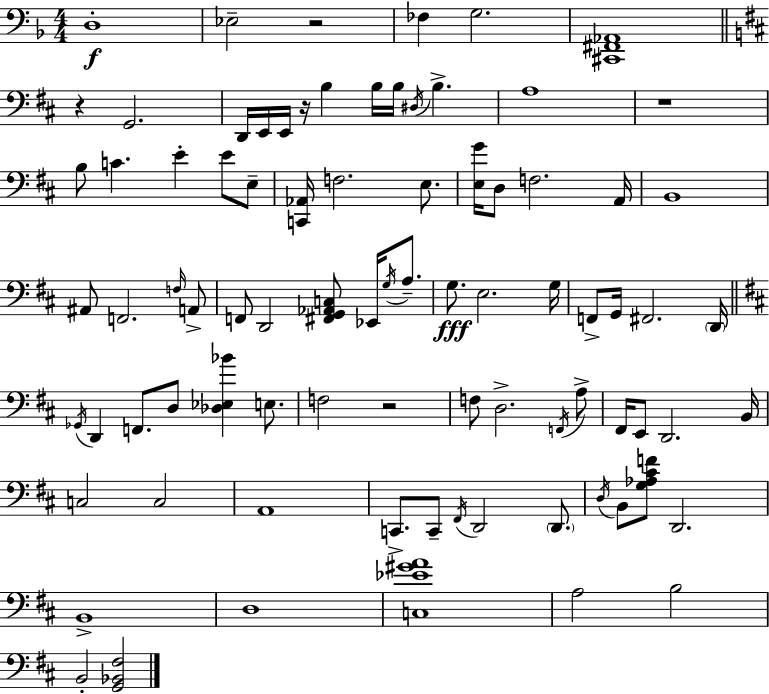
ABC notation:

X:1
T:
M:4/4
L:1/8
K:F clef=bass
!f!.D,8 | !tenuto!_E,4 z4 | _F,2 G,6 | [^C,,^F,,_A,,]8 ||
K:D clef=bass
z2 G,,6 | D,,/2 E,,/2 E,,/2 z/2 B,2 B,/2 B,/2 {/^D,/2} !accent!B,3 | A,8 | z8 |
B, =C3 .E2 E !tenuto!E, | [=C,,_A,,]/2 =F,6 E,3/2 | [E,G]/2 D, =F,6 A,,/2 | B,,8 |
^A,, =F,,6 {=F,/2} !accent!=A,, | =F,, D,,4 [^F,,G,,_A,,=C,] _E,,/2 {/G,/2} !tenuto!=A,3/2 | !fff!G,3/2 E,6 G,/2 | !accent!=F,, G,,/2 ^F,,6 D,,/2 ||
K:D clef=bass
{/_G,,/2} D,,2 =F,,3/2 D, [_D,_E,_B]2 =E,3/2 | =F,4 z4 | =F, !accent!D,6 {/=F,,/2} !accent!A, | F,,/2 E,, D,,6 B,,/2 |
=C,4 =C,4 | A,,8 | !accent!=C,,3/2 !tenuto!=C,, {/F,,/2} D,,4 D,,3/2 | {/D,/2} B,, [G,_A,C=F] D,,6 |
!accent!B,,8 | D,8 | [=C,_E^GA]8 | A,4 B,4 |
.B,,4 [G,,_B,,F,]4 |]